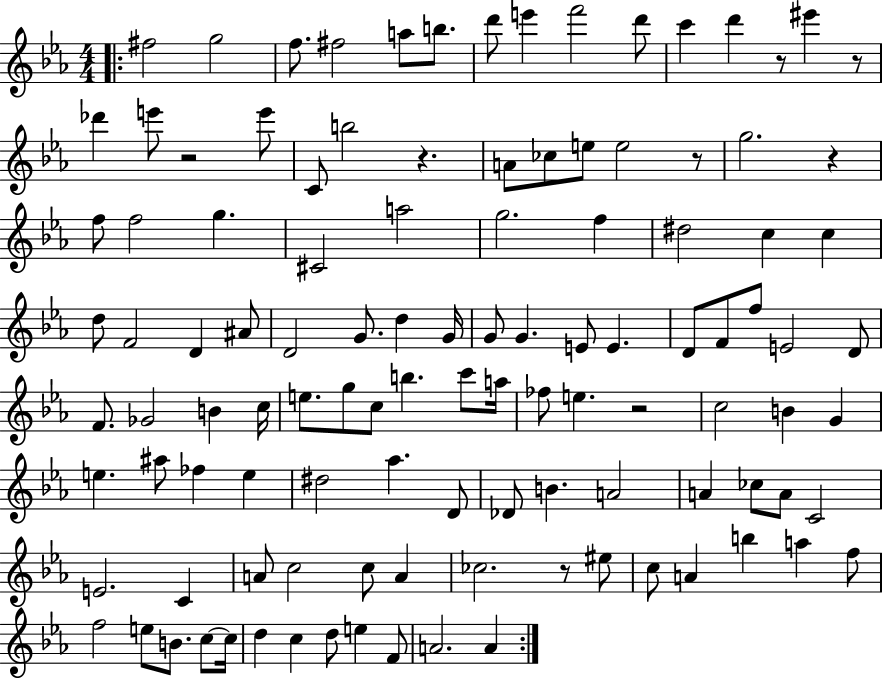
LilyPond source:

{
  \clef treble
  \numericTimeSignature
  \time 4/4
  \key ees \major
  \repeat volta 2 { \bar ".|:" fis''2 g''2 | f''8. fis''2 a''8 b''8. | d'''8 e'''4 f'''2 d'''8 | c'''4 d'''4 r8 eis'''4 r8 | \break des'''4 e'''8 r2 e'''8 | c'8 b''2 r4. | a'8 ces''8 e''8 e''2 r8 | g''2. r4 | \break f''8 f''2 g''4. | cis'2 a''2 | g''2. f''4 | dis''2 c''4 c''4 | \break d''8 f'2 d'4 ais'8 | d'2 g'8. d''4 g'16 | g'8 g'4. e'8 e'4. | d'8 f'8 f''8 e'2 d'8 | \break f'8. ges'2 b'4 c''16 | e''8. g''8 c''8 b''4. c'''8 a''16 | fes''8 e''4. r2 | c''2 b'4 g'4 | \break e''4. ais''8 fes''4 e''4 | dis''2 aes''4. d'8 | des'8 b'4. a'2 | a'4 ces''8 a'8 c'2 | \break e'2. c'4 | a'8 c''2 c''8 a'4 | ces''2. r8 eis''8 | c''8 a'4 b''4 a''4 f''8 | \break f''2 e''8 b'8. c''8~ c''16 | d''4 c''4 d''8 e''4 f'8 | a'2. a'4 | }
}